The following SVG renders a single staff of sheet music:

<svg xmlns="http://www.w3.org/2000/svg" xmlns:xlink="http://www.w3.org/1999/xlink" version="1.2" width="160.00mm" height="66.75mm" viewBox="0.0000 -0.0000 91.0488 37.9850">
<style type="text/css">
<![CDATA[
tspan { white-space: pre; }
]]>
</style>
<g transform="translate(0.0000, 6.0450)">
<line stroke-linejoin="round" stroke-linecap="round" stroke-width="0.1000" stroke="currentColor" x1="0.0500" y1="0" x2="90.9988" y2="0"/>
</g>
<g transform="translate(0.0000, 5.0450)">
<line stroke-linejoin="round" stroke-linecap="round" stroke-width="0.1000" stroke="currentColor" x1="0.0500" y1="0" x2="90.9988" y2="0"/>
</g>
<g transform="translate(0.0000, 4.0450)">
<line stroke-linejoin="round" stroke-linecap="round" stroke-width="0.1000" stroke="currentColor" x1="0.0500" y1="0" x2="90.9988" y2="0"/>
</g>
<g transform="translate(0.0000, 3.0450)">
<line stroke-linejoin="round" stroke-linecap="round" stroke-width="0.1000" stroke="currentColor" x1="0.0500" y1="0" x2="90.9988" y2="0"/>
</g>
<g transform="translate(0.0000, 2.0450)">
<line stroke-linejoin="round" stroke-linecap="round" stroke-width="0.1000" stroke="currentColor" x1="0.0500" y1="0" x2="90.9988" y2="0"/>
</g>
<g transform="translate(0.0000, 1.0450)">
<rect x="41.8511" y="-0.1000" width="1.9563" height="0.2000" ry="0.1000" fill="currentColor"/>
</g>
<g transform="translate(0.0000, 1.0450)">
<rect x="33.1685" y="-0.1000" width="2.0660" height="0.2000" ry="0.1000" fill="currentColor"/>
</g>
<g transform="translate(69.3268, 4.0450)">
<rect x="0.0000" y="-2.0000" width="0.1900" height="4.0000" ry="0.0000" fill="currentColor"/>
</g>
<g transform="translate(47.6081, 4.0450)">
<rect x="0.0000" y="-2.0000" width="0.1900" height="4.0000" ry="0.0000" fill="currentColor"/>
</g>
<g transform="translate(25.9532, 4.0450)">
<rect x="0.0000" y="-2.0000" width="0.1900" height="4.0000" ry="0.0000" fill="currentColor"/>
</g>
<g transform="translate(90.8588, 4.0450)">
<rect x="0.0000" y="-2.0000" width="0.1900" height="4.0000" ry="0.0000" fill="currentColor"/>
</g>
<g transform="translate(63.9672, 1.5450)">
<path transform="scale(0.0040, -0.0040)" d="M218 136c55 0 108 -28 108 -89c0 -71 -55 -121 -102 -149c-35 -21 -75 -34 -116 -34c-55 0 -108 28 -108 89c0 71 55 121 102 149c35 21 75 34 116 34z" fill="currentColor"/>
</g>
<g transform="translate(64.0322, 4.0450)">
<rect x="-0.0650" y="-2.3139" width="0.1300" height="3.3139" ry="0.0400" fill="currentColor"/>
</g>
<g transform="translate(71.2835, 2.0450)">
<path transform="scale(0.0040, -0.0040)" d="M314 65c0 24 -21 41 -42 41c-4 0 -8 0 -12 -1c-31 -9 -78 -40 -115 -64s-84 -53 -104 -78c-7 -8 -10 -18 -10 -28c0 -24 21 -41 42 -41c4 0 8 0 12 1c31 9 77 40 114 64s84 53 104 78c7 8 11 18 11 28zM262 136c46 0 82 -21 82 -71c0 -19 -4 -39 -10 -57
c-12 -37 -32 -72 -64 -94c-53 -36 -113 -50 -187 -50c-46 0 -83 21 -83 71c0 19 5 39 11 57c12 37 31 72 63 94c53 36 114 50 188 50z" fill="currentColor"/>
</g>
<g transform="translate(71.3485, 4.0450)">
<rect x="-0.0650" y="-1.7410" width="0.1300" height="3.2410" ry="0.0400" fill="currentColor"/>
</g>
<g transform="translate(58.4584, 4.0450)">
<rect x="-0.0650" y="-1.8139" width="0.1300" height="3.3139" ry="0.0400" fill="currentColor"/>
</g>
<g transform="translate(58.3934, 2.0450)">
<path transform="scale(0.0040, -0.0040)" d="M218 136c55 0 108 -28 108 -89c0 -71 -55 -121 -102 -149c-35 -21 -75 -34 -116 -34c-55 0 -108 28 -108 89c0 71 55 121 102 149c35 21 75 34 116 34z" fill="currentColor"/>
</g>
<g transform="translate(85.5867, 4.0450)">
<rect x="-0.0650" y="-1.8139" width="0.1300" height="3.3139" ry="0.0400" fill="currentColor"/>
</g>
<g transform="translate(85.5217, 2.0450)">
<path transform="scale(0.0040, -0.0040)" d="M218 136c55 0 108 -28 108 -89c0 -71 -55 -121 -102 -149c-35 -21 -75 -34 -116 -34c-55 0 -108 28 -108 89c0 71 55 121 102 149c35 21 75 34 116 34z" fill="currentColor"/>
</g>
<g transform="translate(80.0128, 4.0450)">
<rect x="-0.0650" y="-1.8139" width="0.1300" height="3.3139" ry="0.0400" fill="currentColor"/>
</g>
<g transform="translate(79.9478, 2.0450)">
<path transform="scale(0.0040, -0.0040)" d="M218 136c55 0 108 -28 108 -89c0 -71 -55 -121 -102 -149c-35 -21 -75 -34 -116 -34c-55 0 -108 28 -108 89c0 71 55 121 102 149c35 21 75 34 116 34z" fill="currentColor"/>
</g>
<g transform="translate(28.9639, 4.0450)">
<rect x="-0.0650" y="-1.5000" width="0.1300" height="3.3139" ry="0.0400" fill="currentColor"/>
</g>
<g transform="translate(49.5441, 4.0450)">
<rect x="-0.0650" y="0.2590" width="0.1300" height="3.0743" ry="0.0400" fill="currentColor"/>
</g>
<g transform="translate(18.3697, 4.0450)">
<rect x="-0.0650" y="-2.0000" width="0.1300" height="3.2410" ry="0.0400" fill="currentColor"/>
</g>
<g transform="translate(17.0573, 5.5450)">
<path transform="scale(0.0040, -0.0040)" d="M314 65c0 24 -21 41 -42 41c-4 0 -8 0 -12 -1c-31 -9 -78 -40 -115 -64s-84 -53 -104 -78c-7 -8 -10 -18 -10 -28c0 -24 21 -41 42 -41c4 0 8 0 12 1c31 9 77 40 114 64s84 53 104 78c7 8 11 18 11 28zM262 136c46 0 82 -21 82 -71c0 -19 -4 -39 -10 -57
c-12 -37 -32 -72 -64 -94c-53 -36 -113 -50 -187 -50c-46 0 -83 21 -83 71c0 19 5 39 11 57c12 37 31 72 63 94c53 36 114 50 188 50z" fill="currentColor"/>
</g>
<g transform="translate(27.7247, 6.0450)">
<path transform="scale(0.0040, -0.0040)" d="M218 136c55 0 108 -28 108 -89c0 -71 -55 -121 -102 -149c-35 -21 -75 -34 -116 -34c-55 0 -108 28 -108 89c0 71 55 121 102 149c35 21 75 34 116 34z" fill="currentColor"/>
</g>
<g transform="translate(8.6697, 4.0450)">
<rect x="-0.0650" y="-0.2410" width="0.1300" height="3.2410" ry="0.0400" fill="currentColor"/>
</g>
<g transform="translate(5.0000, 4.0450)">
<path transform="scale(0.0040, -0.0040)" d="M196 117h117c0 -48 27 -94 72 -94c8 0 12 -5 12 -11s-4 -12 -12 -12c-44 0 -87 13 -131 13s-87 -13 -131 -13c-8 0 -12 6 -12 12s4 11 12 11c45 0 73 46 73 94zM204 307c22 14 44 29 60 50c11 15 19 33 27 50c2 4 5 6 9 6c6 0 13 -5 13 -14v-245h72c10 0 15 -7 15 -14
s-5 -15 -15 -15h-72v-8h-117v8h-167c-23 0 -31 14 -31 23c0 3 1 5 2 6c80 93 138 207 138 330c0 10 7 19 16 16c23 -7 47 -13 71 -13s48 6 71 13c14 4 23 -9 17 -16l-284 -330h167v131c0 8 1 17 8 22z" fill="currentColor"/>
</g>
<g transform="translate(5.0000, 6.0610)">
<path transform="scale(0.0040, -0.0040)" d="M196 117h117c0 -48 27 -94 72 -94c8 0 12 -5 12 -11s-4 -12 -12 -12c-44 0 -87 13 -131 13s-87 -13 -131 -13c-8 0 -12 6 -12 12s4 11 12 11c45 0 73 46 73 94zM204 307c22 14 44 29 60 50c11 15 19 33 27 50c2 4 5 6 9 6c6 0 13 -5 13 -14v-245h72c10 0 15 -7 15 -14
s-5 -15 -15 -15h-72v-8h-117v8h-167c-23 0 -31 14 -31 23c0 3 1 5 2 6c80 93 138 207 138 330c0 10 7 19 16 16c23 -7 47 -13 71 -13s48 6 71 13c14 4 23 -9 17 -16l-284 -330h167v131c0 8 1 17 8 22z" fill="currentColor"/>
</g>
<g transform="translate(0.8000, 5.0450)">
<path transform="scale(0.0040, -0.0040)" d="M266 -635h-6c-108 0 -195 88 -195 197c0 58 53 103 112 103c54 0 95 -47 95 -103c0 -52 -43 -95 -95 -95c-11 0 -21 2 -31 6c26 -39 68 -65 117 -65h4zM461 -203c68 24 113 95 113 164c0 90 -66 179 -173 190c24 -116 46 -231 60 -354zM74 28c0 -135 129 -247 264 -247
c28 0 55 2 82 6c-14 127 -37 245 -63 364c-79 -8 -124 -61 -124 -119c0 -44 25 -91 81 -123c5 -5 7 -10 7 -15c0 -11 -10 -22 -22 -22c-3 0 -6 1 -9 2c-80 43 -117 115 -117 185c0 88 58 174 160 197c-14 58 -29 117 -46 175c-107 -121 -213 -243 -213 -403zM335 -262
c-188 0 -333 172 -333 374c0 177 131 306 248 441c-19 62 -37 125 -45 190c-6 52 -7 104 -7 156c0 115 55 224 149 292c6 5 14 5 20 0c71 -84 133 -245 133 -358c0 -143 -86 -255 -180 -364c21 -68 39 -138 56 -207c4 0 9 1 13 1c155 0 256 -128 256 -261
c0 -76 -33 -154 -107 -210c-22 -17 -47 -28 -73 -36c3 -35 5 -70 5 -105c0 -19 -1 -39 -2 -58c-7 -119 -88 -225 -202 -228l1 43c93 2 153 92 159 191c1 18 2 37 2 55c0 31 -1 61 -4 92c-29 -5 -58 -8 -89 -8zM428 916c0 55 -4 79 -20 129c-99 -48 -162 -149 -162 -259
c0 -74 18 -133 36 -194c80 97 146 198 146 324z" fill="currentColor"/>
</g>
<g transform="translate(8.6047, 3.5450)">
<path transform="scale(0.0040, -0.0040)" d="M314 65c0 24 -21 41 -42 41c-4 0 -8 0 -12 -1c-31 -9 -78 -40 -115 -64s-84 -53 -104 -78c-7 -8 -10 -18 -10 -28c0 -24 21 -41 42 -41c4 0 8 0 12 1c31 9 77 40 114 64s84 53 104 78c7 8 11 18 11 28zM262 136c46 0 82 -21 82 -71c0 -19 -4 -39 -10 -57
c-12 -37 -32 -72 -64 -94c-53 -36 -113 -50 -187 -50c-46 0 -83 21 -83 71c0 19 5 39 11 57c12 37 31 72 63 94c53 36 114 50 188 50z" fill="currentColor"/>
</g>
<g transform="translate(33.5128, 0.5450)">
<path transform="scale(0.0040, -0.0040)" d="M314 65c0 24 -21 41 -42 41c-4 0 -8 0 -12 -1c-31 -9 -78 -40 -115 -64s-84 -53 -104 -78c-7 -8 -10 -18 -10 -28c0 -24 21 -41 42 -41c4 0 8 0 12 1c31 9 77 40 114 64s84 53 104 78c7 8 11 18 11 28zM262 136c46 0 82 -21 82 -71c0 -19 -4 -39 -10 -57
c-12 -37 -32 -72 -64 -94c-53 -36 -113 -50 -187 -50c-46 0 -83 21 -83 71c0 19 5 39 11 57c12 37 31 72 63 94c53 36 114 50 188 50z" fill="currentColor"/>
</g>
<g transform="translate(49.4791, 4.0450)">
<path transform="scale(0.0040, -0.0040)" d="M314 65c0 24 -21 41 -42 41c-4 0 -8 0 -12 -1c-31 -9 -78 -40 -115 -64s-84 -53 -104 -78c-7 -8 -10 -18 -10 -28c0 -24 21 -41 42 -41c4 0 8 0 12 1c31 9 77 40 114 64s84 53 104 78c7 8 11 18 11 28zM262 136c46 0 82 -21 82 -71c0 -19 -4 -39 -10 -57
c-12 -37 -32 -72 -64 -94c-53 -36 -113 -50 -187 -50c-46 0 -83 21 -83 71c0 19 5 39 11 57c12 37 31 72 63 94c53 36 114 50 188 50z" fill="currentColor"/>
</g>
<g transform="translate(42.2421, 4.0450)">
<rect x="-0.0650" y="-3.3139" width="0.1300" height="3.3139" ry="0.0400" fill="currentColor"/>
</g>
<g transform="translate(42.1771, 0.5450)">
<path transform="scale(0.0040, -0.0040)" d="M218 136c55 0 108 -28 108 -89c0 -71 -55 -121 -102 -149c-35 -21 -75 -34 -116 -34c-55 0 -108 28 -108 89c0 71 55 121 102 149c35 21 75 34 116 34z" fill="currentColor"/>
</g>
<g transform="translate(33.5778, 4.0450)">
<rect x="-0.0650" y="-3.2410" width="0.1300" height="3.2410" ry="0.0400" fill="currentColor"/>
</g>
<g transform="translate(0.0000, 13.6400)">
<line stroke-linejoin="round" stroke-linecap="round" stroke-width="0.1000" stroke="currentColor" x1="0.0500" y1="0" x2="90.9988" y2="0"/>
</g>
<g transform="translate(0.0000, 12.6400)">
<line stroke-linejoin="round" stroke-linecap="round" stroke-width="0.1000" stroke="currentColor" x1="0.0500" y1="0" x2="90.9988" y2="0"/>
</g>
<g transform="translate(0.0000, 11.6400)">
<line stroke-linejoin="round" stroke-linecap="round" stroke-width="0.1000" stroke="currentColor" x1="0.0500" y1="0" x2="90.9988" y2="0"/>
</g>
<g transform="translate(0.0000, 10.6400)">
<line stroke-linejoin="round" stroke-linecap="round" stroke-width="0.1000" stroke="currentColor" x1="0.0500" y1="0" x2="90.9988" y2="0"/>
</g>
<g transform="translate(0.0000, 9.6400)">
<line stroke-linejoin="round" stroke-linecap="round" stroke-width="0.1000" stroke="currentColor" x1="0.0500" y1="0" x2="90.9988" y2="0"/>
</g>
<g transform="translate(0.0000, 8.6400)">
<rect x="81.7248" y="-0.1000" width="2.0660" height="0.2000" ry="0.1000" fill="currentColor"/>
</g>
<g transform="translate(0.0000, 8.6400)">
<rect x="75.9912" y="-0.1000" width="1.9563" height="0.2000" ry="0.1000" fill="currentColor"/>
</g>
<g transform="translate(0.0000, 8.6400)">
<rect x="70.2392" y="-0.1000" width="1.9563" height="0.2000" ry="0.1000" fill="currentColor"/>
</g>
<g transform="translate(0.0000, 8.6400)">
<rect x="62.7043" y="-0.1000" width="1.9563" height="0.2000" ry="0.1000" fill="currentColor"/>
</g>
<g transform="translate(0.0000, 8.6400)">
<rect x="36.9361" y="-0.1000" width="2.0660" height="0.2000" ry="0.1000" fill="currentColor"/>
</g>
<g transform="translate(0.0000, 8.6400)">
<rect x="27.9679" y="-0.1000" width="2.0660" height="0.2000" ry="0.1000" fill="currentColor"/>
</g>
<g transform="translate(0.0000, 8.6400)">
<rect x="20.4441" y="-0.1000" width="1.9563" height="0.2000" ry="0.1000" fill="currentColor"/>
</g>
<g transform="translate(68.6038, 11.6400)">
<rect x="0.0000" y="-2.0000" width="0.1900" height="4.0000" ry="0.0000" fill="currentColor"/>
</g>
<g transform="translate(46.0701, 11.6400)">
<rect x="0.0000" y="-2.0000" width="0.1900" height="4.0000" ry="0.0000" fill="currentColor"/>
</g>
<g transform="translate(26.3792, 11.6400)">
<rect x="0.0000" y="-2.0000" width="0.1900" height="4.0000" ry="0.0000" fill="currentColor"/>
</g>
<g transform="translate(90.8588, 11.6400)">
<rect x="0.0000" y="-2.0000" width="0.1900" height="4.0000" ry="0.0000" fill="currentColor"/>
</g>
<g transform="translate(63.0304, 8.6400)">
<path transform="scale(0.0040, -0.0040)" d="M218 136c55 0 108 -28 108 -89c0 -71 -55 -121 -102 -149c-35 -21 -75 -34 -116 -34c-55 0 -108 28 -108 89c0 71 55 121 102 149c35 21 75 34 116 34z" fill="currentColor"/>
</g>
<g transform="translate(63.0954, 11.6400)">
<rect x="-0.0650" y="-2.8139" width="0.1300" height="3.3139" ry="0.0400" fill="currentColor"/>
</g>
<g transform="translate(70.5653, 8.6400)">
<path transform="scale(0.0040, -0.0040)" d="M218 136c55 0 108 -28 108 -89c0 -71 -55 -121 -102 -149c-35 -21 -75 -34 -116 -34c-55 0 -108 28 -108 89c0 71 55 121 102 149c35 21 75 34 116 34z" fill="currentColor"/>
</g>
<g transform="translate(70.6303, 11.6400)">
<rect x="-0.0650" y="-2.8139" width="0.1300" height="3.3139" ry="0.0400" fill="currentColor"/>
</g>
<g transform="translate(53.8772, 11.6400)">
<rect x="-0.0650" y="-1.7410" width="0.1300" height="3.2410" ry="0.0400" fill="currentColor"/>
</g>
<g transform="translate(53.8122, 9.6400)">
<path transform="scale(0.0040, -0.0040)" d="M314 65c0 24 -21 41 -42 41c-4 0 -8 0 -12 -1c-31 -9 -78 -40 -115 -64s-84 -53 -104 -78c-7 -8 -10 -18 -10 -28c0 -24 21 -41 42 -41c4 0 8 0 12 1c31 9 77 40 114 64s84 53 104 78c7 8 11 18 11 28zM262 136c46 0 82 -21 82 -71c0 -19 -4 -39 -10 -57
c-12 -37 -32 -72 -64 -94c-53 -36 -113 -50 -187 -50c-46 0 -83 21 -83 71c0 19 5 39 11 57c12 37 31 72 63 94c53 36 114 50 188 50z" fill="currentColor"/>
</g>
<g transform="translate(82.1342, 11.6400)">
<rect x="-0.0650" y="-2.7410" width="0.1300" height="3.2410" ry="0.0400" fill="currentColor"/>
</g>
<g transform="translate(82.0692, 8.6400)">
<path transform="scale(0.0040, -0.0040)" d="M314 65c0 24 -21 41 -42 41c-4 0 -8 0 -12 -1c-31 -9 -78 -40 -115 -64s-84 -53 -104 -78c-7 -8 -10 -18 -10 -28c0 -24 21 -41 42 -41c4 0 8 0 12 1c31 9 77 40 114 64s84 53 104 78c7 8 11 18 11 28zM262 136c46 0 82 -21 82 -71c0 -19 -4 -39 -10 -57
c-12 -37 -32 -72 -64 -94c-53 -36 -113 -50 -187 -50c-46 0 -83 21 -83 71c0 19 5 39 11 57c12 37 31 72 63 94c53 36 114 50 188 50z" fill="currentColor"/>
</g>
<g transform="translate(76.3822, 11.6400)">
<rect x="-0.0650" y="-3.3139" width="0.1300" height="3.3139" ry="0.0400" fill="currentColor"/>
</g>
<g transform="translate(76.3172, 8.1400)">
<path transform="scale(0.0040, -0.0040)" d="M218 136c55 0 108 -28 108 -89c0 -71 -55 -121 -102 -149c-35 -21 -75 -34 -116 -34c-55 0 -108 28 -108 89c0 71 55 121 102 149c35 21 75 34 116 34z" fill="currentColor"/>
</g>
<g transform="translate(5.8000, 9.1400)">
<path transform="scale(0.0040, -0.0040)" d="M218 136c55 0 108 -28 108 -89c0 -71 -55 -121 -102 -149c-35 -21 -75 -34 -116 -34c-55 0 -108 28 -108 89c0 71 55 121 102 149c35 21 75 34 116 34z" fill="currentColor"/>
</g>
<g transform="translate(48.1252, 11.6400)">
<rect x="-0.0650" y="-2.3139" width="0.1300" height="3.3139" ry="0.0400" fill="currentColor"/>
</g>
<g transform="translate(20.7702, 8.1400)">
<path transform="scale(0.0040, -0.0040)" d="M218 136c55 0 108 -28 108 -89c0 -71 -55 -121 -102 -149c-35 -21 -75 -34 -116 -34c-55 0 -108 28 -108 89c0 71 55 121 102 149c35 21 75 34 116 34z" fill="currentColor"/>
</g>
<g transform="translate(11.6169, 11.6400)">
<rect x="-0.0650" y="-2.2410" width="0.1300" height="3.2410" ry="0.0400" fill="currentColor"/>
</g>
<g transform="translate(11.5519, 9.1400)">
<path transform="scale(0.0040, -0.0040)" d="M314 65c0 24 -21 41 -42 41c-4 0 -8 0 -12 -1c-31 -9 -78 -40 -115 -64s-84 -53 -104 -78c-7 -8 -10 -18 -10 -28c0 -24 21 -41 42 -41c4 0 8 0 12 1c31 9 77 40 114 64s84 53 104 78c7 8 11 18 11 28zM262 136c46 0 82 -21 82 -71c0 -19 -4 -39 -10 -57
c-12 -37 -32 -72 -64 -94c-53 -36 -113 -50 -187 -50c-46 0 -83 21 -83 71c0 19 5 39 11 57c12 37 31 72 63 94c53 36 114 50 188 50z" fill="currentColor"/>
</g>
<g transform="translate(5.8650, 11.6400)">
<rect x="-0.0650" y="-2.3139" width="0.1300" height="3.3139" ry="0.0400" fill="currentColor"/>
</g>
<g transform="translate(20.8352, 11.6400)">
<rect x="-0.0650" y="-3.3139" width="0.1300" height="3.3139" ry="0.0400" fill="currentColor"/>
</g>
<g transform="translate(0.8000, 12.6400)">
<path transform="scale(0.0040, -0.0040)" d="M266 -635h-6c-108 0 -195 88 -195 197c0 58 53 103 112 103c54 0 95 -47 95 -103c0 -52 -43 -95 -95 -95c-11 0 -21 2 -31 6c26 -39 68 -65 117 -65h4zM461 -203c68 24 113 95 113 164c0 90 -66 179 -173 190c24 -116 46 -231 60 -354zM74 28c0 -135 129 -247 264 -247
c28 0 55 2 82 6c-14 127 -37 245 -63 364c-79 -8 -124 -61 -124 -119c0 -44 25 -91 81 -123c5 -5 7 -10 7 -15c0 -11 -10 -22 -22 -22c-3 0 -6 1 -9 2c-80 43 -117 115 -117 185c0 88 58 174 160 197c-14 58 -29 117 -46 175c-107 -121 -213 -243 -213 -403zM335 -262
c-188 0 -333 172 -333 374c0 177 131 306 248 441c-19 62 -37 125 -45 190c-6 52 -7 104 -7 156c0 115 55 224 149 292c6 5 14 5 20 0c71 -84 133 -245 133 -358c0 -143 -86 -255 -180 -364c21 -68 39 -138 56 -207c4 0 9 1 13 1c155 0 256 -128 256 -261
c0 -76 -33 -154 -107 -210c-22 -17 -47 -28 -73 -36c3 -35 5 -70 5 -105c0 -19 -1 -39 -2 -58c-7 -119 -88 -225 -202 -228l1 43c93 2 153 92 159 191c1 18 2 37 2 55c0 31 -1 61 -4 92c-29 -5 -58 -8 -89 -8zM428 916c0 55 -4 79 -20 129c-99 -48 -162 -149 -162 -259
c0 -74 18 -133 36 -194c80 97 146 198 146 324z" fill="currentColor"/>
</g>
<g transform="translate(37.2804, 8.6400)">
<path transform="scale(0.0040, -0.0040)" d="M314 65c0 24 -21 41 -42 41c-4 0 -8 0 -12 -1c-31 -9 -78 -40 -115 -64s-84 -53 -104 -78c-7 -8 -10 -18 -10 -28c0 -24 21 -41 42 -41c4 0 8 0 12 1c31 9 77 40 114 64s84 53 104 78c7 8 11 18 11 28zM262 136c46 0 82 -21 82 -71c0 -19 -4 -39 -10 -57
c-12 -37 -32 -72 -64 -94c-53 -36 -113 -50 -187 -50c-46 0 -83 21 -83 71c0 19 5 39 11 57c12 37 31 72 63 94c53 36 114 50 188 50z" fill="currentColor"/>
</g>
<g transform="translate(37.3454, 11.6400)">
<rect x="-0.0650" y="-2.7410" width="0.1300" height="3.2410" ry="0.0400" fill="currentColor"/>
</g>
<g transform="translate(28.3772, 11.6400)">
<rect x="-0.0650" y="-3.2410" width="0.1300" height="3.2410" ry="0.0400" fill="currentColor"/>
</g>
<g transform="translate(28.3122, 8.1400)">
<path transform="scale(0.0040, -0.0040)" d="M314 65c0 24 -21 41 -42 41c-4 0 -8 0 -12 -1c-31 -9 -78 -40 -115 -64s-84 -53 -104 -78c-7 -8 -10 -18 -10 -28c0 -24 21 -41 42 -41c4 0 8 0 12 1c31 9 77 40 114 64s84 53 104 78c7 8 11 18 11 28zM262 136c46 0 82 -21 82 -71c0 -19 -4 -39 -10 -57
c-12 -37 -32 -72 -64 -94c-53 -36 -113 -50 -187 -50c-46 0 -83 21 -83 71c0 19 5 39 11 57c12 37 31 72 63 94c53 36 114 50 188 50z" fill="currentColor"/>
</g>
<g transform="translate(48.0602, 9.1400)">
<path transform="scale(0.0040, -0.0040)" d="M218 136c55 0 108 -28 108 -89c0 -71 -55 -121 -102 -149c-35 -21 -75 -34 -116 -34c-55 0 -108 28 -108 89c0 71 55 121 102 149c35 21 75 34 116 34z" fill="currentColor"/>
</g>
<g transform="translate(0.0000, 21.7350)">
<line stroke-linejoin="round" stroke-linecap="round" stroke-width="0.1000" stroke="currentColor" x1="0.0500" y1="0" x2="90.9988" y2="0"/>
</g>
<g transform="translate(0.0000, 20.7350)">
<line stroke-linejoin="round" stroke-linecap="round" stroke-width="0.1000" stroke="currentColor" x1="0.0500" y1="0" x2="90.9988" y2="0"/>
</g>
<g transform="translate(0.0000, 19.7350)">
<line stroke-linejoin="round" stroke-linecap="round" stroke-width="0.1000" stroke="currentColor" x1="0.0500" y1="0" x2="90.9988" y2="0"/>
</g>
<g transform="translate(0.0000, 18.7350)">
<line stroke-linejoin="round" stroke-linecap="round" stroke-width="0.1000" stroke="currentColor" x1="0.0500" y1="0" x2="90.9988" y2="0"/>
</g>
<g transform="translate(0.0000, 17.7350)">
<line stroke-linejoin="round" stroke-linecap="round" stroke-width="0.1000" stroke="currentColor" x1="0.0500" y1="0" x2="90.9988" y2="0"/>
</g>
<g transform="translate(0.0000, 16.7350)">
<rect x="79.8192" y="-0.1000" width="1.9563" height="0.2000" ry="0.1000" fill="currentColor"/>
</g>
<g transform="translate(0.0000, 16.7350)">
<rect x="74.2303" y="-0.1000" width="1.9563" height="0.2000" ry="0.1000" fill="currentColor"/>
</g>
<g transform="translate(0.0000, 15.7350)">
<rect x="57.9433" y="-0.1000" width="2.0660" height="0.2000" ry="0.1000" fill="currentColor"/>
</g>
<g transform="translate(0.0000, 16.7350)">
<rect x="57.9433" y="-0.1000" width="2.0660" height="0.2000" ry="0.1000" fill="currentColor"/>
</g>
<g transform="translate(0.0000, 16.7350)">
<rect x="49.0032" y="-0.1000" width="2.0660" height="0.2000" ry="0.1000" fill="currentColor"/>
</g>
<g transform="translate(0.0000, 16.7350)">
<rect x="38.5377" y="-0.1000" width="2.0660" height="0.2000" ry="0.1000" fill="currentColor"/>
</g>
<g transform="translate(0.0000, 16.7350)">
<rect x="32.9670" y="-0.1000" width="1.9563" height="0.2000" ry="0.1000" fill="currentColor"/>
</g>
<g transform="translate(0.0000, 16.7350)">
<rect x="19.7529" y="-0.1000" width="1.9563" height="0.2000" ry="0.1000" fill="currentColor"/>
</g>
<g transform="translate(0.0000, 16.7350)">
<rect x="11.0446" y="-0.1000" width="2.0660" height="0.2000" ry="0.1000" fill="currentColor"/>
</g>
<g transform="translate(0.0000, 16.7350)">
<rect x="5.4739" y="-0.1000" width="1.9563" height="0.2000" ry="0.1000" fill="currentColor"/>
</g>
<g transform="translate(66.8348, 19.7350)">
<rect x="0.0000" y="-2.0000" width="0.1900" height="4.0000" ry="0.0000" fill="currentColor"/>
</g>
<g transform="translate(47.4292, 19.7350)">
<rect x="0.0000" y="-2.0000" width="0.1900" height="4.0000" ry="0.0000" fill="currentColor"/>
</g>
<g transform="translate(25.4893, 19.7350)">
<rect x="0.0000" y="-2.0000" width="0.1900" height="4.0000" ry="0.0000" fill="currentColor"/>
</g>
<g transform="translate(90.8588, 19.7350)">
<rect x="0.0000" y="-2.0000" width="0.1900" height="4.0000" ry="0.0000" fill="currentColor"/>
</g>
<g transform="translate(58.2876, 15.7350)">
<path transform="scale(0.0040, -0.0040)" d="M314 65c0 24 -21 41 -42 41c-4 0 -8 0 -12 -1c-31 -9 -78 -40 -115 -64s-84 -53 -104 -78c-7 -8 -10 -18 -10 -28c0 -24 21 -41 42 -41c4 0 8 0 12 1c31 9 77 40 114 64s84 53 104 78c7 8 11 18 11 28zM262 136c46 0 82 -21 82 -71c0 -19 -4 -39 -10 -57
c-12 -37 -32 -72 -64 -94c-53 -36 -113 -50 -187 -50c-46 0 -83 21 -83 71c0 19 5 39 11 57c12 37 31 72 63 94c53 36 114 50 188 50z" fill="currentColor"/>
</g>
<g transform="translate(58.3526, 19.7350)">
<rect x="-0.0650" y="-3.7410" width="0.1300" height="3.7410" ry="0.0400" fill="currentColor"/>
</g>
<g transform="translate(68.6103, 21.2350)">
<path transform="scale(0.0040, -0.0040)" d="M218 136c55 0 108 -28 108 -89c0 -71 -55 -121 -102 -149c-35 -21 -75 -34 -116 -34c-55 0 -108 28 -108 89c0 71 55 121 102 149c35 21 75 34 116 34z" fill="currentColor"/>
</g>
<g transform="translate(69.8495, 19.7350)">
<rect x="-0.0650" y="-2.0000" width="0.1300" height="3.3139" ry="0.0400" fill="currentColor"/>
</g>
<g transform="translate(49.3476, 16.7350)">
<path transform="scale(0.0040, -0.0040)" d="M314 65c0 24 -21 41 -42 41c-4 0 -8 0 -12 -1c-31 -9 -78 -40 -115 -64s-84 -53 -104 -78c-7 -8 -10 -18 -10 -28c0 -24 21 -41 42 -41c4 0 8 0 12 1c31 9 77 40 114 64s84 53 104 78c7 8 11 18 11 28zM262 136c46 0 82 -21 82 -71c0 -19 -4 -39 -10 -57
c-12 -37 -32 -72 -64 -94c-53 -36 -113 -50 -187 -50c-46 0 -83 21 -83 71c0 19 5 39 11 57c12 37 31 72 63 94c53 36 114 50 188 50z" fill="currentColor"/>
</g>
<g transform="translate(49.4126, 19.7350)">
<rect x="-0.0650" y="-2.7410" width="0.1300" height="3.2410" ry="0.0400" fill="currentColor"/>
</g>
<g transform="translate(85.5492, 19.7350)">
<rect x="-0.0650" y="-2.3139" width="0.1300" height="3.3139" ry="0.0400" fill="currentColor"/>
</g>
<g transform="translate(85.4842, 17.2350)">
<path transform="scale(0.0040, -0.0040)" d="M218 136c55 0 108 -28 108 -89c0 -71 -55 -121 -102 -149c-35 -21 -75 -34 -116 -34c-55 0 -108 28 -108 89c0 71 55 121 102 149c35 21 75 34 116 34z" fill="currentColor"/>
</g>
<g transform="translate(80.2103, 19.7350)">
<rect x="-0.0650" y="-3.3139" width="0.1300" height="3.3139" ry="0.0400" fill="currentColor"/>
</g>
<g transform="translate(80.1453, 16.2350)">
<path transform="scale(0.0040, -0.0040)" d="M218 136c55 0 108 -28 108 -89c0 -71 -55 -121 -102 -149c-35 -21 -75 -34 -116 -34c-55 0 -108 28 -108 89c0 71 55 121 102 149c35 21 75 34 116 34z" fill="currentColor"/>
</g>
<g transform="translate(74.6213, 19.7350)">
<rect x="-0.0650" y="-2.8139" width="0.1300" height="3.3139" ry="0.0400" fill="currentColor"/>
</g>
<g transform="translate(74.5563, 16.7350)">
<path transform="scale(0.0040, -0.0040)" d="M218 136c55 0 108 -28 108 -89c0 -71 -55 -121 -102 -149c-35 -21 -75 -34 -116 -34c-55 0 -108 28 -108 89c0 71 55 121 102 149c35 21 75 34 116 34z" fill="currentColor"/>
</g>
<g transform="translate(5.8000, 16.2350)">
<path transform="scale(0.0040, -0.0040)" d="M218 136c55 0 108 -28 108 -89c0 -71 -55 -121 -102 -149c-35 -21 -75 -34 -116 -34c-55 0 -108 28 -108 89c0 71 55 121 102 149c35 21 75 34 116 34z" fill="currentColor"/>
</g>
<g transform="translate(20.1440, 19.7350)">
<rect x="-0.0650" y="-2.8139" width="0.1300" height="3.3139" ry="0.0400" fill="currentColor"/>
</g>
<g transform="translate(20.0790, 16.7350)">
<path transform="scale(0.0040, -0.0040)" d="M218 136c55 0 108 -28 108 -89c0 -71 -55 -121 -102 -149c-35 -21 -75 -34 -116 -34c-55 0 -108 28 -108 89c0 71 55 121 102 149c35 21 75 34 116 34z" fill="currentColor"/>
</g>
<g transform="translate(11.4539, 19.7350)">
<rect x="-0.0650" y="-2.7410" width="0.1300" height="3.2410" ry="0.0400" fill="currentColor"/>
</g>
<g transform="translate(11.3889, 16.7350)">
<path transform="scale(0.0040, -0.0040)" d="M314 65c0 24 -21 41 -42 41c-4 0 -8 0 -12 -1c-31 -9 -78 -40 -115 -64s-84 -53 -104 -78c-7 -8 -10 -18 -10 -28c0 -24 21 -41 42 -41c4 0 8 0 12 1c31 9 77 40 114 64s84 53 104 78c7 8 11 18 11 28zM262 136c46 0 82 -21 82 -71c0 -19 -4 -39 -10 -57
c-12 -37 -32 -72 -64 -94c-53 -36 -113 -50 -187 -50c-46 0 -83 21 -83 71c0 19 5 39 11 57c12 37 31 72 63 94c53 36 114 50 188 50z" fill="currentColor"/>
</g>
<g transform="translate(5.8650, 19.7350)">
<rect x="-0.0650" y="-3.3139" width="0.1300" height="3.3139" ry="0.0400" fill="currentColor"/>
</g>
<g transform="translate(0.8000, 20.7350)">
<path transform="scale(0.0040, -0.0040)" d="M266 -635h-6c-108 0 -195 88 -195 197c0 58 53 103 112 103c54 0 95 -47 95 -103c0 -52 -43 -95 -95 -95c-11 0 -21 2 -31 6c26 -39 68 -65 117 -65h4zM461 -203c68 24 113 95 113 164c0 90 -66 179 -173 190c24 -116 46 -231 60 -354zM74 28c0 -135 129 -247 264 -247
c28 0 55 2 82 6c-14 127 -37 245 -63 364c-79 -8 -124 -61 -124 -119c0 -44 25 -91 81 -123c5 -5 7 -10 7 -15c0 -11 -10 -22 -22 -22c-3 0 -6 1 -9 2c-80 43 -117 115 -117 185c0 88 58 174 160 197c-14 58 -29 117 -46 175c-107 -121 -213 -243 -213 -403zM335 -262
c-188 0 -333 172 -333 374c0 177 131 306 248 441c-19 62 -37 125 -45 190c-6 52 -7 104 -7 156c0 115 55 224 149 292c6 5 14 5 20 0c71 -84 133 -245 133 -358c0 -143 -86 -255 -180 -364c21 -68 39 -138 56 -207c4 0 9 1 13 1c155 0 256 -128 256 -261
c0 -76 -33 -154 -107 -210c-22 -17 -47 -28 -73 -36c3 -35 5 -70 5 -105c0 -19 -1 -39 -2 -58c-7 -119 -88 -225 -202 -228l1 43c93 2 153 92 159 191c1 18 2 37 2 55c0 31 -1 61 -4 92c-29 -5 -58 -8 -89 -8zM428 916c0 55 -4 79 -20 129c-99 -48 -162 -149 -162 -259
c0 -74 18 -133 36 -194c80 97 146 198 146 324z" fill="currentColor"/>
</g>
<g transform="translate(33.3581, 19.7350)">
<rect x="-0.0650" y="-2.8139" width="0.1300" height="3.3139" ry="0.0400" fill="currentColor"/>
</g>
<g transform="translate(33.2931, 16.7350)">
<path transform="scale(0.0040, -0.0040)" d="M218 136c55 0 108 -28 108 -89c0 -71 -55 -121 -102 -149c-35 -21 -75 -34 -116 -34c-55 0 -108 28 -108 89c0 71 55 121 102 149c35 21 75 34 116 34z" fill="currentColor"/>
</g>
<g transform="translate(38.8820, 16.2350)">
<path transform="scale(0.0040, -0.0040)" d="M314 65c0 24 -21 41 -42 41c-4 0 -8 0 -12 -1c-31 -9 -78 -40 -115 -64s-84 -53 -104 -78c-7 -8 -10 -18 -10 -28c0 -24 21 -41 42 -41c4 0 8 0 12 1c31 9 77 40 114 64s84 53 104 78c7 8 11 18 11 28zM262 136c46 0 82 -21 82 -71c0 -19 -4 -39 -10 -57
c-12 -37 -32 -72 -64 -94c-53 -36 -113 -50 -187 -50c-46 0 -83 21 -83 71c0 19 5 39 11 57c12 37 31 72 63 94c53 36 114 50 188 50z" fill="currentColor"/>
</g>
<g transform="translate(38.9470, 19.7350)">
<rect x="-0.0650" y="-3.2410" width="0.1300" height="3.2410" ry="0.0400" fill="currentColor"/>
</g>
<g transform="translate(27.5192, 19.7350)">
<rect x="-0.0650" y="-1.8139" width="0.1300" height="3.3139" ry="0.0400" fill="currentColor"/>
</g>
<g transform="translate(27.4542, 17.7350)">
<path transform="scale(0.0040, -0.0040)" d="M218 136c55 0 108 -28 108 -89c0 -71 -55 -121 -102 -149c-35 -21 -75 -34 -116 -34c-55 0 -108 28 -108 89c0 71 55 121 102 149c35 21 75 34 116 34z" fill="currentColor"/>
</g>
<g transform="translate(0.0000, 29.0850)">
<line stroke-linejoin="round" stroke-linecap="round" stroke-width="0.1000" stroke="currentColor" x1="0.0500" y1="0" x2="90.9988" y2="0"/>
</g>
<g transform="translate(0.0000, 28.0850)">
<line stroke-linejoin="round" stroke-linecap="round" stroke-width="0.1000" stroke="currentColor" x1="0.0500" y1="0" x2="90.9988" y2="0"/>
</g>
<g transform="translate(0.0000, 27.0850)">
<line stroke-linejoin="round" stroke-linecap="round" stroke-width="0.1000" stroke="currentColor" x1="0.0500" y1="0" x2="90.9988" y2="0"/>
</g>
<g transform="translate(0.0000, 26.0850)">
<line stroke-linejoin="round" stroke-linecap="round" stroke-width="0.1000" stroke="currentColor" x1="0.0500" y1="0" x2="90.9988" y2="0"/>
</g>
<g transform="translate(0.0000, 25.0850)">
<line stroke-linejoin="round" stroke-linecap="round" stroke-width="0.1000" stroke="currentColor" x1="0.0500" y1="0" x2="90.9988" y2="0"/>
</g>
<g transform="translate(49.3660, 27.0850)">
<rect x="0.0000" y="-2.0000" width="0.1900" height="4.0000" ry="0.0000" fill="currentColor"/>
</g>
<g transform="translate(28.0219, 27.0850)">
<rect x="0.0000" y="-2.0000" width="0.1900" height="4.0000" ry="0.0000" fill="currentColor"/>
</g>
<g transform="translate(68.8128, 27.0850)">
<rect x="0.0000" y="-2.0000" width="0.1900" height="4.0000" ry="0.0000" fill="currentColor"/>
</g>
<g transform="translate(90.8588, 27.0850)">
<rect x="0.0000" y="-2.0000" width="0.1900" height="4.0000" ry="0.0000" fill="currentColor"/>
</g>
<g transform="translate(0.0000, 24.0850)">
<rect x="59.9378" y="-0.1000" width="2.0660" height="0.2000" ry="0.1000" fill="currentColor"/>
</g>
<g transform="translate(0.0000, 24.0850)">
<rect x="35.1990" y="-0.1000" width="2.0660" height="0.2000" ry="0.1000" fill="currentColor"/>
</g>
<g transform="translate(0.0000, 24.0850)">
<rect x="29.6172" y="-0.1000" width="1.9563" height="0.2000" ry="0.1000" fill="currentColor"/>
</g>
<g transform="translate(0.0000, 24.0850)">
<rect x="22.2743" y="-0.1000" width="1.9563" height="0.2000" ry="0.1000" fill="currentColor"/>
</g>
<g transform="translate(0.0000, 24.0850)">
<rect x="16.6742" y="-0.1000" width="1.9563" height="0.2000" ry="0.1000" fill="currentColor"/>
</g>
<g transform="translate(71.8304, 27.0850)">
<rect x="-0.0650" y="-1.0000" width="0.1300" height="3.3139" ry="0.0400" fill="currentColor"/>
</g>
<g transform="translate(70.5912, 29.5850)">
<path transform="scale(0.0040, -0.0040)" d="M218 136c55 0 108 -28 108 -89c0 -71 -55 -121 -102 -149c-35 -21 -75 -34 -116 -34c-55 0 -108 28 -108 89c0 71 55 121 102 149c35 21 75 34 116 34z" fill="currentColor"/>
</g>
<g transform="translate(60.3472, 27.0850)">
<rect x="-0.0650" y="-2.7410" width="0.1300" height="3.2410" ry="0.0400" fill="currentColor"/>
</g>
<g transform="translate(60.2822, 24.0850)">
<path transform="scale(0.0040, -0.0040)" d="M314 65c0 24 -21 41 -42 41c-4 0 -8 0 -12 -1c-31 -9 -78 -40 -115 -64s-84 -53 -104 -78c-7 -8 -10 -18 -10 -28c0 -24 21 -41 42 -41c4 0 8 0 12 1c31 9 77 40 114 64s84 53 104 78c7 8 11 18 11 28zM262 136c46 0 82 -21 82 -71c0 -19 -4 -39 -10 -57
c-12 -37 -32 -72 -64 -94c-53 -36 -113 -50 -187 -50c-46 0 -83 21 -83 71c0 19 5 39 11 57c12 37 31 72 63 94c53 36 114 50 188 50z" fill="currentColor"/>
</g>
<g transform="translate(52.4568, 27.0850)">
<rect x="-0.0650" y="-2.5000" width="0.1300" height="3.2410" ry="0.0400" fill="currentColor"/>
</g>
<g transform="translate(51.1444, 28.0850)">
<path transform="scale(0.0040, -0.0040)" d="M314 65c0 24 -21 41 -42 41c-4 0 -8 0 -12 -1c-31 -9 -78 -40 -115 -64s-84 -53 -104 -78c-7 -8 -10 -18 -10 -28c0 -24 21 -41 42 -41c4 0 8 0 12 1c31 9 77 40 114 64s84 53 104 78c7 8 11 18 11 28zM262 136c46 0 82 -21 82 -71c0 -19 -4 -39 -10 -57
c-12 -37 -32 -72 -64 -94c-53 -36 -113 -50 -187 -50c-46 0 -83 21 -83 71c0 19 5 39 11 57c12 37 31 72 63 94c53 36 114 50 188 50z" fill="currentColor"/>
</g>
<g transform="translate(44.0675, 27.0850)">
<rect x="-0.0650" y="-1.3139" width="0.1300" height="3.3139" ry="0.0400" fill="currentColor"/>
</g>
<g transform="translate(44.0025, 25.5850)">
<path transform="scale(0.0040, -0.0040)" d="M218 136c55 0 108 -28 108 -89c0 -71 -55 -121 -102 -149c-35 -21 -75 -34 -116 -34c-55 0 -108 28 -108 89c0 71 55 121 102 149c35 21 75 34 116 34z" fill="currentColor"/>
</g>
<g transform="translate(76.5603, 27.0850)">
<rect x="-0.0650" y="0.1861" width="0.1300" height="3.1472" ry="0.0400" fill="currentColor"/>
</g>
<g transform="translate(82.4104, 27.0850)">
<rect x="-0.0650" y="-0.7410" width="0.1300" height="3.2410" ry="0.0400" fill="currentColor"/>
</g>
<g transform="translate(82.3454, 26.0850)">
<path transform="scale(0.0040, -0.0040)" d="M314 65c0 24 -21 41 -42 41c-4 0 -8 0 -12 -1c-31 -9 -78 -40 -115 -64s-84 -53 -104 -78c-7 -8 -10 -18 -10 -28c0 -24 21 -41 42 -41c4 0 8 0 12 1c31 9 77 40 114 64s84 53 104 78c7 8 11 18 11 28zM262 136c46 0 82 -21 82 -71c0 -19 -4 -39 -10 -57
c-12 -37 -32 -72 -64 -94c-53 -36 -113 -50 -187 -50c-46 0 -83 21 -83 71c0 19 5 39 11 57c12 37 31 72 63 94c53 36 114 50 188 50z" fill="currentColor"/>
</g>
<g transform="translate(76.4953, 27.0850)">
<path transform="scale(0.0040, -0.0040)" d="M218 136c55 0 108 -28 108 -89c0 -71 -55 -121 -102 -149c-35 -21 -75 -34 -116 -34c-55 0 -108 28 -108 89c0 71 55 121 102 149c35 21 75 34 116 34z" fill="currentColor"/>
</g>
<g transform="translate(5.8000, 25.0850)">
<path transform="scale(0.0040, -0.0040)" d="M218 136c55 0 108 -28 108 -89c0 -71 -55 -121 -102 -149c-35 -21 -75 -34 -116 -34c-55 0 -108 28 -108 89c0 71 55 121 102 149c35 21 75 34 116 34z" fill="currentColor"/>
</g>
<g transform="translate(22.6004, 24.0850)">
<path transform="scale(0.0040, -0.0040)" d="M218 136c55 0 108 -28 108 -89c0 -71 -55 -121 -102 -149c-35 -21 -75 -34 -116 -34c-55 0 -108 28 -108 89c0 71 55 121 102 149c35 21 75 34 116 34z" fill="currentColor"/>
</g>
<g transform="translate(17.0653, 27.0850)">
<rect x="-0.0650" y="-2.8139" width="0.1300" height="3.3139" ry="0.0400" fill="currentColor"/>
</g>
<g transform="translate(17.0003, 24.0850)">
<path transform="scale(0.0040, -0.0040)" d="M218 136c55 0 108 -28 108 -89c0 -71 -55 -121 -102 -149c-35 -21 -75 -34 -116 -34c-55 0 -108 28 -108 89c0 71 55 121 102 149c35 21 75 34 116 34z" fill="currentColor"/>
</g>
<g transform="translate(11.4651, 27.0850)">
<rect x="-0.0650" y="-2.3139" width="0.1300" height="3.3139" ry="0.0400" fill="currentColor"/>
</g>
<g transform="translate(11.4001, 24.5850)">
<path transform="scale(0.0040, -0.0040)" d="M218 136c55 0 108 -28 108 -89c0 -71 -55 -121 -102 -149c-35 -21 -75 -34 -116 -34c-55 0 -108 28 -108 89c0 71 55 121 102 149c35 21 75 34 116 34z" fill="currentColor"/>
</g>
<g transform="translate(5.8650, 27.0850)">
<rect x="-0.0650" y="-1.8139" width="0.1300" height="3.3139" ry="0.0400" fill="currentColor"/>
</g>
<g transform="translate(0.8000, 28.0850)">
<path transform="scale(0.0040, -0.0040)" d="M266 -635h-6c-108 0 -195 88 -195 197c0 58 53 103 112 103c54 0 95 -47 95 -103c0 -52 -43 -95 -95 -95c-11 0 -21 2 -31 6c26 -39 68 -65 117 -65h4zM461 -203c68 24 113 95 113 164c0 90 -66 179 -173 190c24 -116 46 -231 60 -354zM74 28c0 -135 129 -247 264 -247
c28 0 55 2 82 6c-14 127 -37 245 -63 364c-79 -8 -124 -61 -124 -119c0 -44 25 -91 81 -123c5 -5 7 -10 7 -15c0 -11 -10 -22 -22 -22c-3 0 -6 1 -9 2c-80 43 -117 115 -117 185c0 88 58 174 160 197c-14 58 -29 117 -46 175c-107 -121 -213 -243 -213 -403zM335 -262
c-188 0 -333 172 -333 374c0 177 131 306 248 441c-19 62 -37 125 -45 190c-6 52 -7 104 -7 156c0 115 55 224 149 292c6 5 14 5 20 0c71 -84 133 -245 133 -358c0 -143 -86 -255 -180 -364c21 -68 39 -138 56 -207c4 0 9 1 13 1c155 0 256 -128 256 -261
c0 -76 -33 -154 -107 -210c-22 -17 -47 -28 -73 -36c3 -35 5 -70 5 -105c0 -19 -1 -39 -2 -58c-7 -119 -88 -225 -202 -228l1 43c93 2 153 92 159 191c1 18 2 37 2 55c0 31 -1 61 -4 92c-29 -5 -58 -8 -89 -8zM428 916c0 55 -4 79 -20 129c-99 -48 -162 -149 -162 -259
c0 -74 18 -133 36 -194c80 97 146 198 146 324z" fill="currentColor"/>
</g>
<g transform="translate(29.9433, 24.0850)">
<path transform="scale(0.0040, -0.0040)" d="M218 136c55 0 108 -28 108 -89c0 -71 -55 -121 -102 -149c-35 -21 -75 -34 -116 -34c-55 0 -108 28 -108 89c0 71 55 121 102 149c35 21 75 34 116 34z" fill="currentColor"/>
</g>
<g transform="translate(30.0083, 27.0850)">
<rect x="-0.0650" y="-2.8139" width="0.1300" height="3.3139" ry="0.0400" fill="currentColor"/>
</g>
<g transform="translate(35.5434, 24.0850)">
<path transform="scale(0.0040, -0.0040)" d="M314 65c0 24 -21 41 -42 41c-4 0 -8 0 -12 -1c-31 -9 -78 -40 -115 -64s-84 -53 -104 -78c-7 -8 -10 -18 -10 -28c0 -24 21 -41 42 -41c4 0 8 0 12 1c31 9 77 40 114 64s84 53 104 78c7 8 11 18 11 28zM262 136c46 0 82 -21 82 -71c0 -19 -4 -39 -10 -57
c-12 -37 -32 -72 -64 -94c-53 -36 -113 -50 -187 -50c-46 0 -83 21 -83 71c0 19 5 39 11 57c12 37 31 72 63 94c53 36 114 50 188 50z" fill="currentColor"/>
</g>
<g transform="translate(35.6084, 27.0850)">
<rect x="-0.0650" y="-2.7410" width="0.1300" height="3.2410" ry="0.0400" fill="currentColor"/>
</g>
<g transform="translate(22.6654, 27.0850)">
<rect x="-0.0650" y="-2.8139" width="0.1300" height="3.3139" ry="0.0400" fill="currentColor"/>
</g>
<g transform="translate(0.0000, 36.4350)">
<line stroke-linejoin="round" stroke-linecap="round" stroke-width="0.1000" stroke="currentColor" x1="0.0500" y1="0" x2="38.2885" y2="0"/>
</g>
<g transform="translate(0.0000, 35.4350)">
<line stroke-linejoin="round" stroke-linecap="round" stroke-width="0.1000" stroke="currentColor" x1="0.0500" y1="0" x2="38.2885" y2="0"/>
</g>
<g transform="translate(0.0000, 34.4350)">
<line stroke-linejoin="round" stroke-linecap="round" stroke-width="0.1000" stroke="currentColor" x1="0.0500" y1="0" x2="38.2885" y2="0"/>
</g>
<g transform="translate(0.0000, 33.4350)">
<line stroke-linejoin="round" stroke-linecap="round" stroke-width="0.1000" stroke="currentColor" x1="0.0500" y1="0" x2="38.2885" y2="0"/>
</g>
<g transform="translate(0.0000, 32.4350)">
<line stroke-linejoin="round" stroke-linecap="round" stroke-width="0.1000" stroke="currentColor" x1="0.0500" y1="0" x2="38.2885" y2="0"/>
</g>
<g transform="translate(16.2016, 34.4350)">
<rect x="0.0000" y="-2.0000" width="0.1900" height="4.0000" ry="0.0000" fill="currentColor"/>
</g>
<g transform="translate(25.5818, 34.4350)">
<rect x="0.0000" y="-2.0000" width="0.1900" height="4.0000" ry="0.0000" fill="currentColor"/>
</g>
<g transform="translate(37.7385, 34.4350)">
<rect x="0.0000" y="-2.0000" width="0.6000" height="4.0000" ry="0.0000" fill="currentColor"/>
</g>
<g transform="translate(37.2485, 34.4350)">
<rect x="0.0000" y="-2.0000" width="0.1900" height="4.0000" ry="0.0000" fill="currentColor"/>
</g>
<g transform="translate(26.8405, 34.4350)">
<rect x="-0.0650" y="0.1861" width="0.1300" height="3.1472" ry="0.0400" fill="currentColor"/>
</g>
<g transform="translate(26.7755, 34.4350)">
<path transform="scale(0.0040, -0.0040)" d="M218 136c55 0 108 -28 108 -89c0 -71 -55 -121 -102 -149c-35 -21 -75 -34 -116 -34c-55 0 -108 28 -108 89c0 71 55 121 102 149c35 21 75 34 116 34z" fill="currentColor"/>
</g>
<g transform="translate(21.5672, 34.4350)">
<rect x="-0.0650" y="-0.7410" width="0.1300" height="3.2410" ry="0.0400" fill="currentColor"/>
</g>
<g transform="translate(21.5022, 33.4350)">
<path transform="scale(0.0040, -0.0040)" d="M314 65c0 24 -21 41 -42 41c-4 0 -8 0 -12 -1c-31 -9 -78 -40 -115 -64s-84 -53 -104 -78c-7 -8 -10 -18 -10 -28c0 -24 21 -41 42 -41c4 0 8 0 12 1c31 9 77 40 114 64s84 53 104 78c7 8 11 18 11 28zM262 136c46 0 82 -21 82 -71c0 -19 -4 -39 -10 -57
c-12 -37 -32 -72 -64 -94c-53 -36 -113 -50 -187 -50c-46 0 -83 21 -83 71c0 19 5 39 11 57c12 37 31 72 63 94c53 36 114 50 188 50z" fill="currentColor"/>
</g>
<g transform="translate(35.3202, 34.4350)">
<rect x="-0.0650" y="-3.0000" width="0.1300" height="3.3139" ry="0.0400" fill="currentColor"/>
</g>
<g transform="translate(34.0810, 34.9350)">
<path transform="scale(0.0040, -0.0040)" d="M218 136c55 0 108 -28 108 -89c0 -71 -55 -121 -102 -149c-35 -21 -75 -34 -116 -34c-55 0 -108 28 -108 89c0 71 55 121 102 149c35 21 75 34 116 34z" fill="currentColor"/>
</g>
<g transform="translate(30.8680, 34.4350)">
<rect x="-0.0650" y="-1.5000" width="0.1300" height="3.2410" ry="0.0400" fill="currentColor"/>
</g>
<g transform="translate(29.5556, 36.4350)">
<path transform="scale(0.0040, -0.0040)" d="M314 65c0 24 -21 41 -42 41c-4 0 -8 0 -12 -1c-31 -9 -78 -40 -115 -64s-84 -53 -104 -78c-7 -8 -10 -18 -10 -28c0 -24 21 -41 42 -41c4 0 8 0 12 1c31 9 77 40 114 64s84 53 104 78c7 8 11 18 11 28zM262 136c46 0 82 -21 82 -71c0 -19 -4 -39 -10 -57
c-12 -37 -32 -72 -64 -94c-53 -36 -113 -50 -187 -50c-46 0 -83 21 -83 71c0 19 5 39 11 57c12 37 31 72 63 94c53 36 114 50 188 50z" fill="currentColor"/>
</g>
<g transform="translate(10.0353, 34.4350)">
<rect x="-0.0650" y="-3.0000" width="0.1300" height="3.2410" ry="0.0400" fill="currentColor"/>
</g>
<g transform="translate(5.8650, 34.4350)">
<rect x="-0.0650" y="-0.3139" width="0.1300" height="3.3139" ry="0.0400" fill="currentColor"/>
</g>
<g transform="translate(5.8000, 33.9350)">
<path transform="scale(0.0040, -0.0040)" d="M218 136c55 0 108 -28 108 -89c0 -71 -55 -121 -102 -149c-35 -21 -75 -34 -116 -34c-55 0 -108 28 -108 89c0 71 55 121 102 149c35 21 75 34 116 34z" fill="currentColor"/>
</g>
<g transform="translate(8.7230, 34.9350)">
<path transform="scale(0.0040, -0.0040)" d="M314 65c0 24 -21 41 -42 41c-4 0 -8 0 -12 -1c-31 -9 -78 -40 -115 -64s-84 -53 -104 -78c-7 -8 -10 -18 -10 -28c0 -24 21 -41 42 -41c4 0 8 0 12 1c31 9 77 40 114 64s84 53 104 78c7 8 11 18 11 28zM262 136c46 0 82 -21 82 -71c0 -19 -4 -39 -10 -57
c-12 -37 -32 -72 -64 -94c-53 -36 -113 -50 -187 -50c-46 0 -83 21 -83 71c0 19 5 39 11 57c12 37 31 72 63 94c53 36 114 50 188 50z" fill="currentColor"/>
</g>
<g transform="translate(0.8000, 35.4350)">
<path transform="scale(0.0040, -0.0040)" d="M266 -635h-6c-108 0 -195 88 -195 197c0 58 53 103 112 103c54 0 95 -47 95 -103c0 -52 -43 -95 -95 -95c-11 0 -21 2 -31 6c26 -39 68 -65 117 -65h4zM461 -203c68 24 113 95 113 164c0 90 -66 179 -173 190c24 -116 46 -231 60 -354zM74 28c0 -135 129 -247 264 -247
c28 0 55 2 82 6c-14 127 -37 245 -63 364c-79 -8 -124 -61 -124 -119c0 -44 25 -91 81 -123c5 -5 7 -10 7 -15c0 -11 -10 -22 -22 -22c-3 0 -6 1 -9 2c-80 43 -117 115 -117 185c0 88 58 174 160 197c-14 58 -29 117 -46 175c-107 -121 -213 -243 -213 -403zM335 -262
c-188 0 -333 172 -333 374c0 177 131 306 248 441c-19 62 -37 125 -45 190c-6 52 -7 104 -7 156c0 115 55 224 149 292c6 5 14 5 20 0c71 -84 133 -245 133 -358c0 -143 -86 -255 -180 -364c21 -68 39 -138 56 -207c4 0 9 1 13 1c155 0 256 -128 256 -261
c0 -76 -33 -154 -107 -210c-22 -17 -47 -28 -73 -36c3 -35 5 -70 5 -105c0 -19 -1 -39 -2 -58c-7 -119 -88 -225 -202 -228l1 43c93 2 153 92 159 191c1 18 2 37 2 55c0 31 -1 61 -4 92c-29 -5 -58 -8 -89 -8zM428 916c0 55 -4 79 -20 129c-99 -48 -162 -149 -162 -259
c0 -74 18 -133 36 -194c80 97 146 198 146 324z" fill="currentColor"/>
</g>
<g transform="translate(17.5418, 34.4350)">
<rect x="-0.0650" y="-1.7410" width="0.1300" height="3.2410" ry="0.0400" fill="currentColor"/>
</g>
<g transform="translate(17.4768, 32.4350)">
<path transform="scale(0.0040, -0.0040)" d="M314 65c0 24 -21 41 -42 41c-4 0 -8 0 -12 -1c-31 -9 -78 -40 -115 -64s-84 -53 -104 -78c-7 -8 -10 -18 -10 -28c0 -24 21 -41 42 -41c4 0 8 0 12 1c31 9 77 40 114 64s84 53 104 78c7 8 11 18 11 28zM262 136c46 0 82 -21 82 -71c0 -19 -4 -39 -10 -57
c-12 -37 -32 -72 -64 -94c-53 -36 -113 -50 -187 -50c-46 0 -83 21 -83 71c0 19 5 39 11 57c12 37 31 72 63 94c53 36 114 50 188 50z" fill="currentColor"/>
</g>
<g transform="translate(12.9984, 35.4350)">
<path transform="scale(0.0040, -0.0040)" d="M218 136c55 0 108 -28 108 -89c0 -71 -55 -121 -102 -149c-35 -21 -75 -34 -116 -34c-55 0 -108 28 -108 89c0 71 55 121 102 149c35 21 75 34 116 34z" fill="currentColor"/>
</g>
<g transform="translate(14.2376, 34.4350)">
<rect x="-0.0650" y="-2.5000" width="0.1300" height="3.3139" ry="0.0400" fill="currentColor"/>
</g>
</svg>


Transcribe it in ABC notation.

X:1
T:
M:4/4
L:1/8
K:C
c4 F4 | E2 b4 b2 | B4 f2 g2 | f4 f2 f2 |
g2 g4 b2 | b4 a4 | g2 f4 a2 | a2 b2 a4 |
b2 a4 a2 | f2 a2 b4 | a4 c'4 | F2 a2 b2 g2 |
f2 g2 a2 a2 | a2 a4 e2 | G4 a4 | D2 B2 d4 |
c2 A4 G2 | f4 d4 | B2 E4 A2 |]